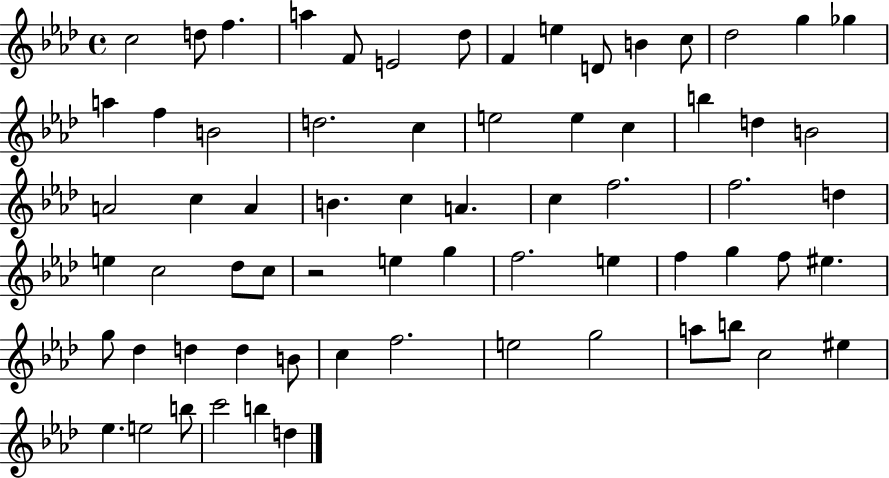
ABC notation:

X:1
T:
M:C
L:1/8
K:Ab
c4 =d f3 | =a2 F =E4 d | F2 =e2 =D =B2 c | d4 g2 _g2 |
=a2 f2 =B4 | =d6 c2 | =e4 =e2 c2 | =b2 =d2 =B4 |
=A4 c2 =A2 | =B3 c2 =A3 | c2 f6 | f6 =d2 |
=e2 c4 d c | z4 =e2 g2 | f6 =e2 | f2 g2 f ^e3 |
g d2 =d2 =d2 =B | c2 f6 | =e4 g4 | =a =b c4 ^e2 |
e3 =e4 =b | c'4 =b2 =d2 |]